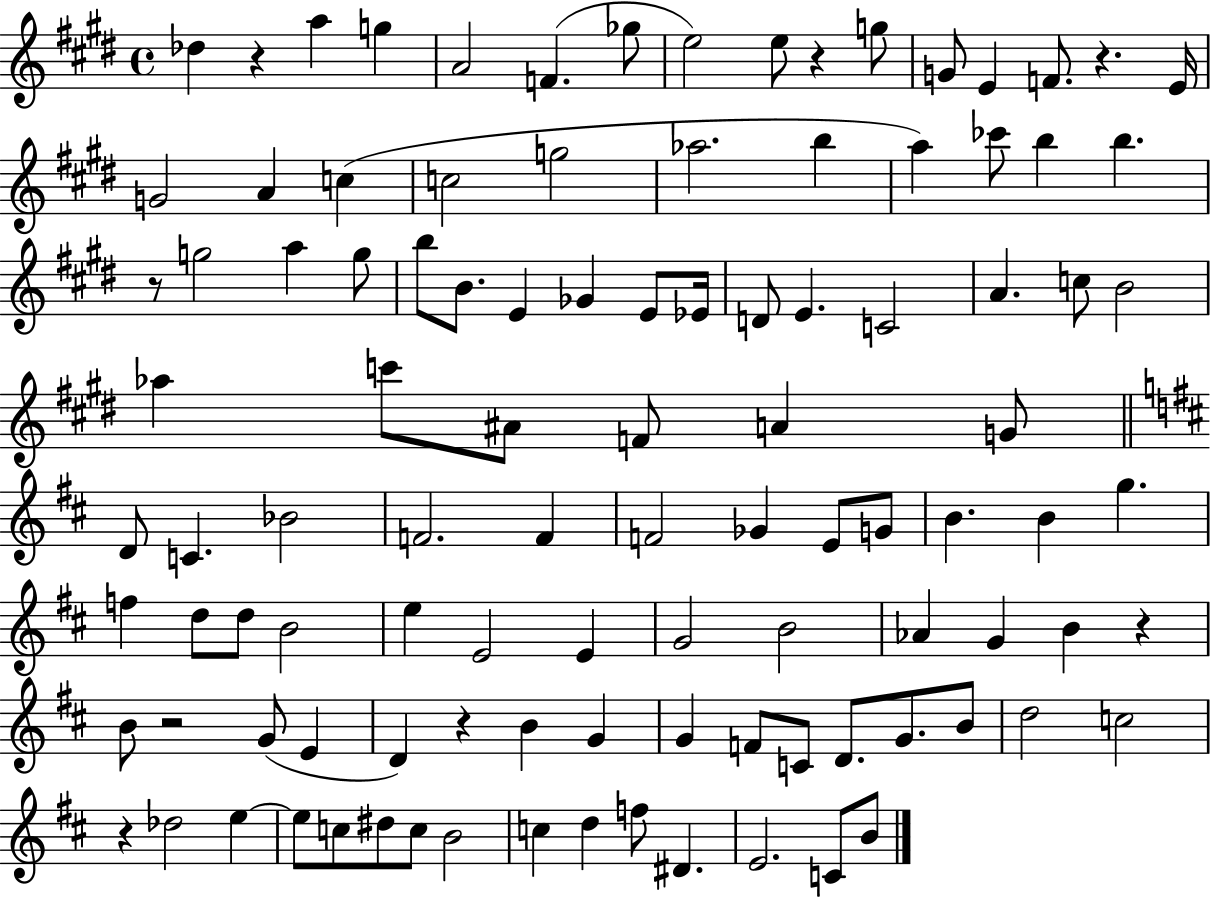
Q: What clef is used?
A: treble